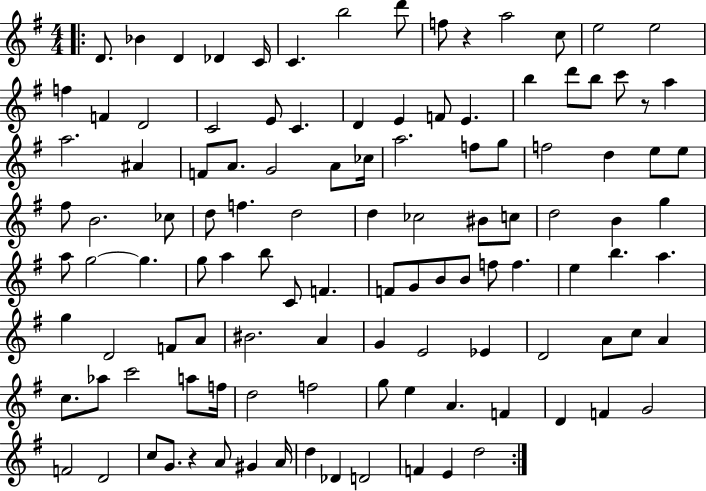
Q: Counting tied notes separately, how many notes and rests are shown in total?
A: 115